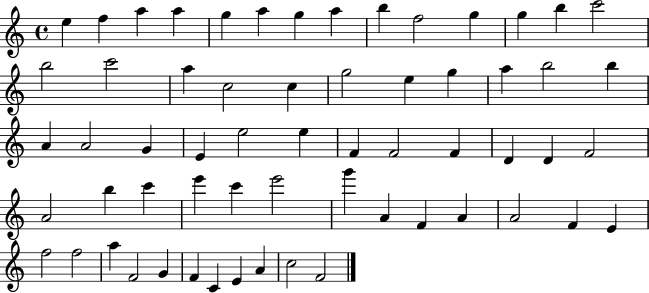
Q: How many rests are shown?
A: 0